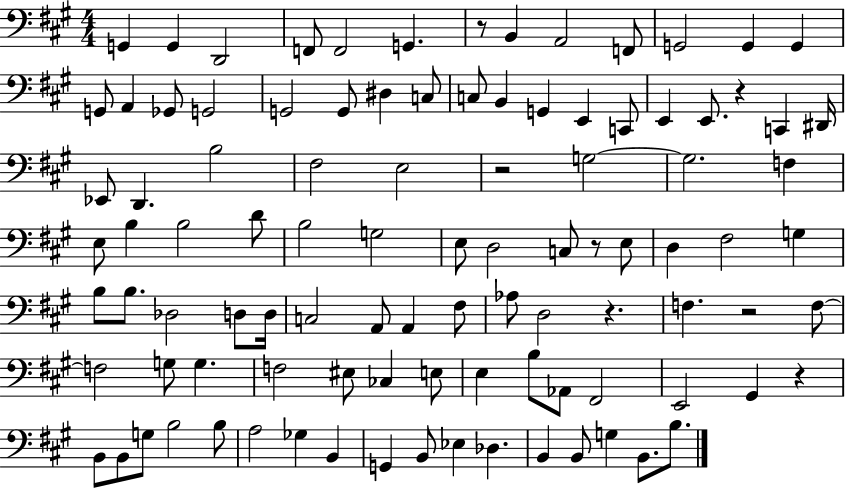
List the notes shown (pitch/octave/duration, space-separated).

G2/q G2/q D2/h F2/e F2/h G2/q. R/e B2/q A2/h F2/e G2/h G2/q G2/q G2/e A2/q Gb2/e G2/h G2/h G2/e D#3/q C3/e C3/e B2/q G2/q E2/q C2/e E2/q E2/e. R/q C2/q D#2/s Eb2/e D2/q. B3/h F#3/h E3/h R/h G3/h G3/h. F3/q E3/e B3/q B3/h D4/e B3/h G3/h E3/e D3/h C3/e R/e E3/e D3/q F#3/h G3/q B3/e B3/e. Db3/h D3/e D3/s C3/h A2/e A2/q F#3/e Ab3/e D3/h R/q. F3/q. R/h F3/e F3/h G3/e G3/q. F3/h E#3/e Cb3/q E3/e E3/q B3/e Ab2/e F#2/h E2/h G#2/q R/q B2/e B2/e G3/e B3/h B3/e A3/h Gb3/q B2/q G2/q B2/e Eb3/q Db3/q. B2/q B2/e G3/q B2/e. B3/e.